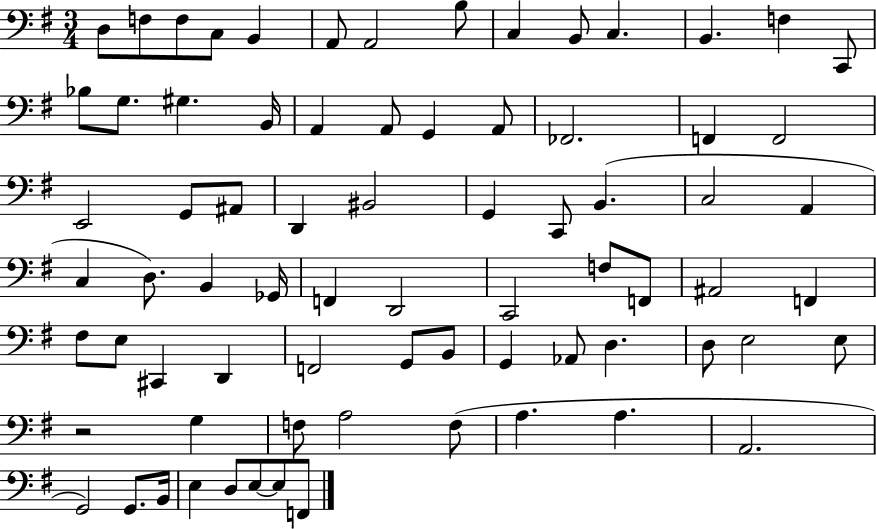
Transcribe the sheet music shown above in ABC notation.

X:1
T:
M:3/4
L:1/8
K:G clef=bass
D, =F, =F, C, B,,2 | A,, A,,4 B, | C,2 B,, C,3 | B,,3 =F,2 C,, |
_B, G,3/2 ^G,3 =B,,/2 | A,,2 A,, G,,2 A,, | _F,,6 | =F,,2 =F,,4 |
E,,4 G,, ^A,, | D,,2 ^B,,4 | G,,2 C,, (B,,3 | C,4 A,,2 |
C,2 D,3/2) B,,2 _G,,/2 | =F,,2 D,,4 | C,,4 =F, =F,, | ^A,,4 =F,,2 |
F, E, ^C,,2 D,,2 | =F,,4 G,, B,, | G,,2 _A,, D,3 | D, E,4 E, |
z4 G,2 | =F, A,4 (=F, | A,3 A,3 | A,,6 |
G,,4) G,,3/2 B,,/2 | E,2 D, E,- E, =F,, |]